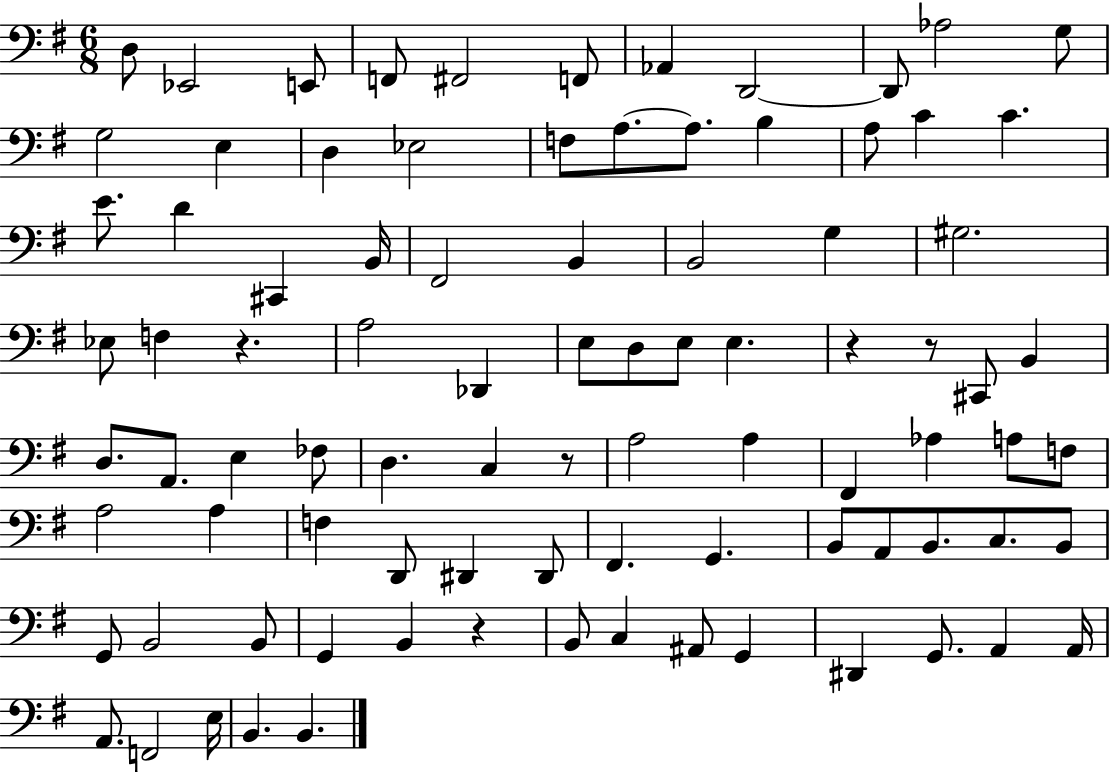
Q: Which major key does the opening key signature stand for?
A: G major